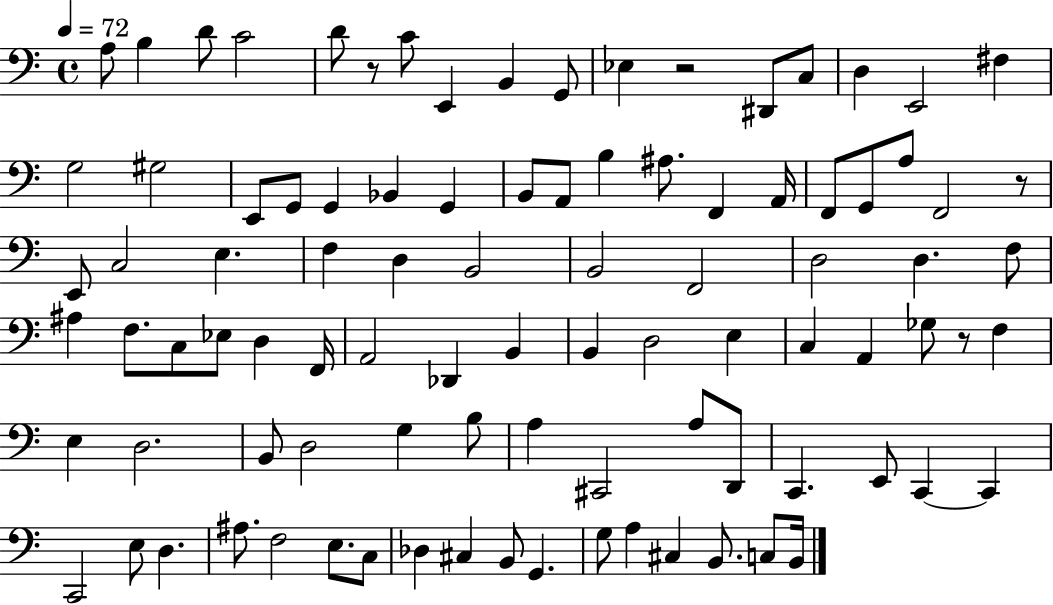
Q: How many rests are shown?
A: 4